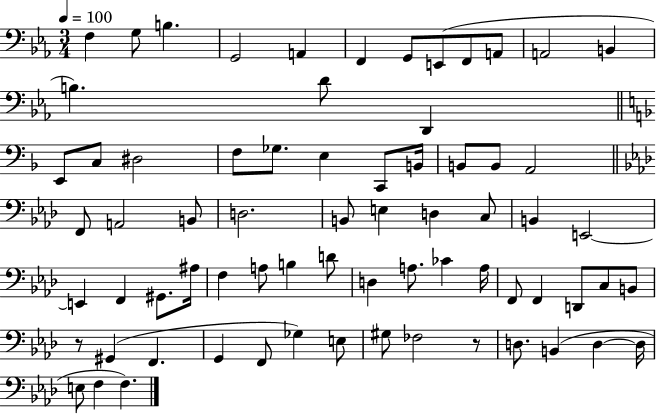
{
  \clef bass
  \numericTimeSignature
  \time 3/4
  \key ees \major
  \tempo 4 = 100
  f4 g8 b4. | g,2 a,4 | f,4 g,8 e,8( f,8 a,8 | a,2 b,4 | \break b4.) d'8 d,4 | \bar "||" \break \key f \major e,8 c8 dis2 | f8 ges8. e4 c,8 b,16 | b,8 b,8 a,2 | \bar "||" \break \key f \minor f,8 a,2 b,8 | d2. | b,8 e4 d4 c8 | b,4 e,2~ | \break e,4 f,4 gis,8. ais16 | f4 a8 b4 d'8 | d4 a8. ces'4 a16 | f,8 f,4 d,8 c8 b,8 | \break r8 gis,4( f,4. | g,4 f,8 ges4) e8 | gis8 fes2 r8 | d8. b,4( d4~ d16 | \break e8 f4 f4.) | \bar "|."
}